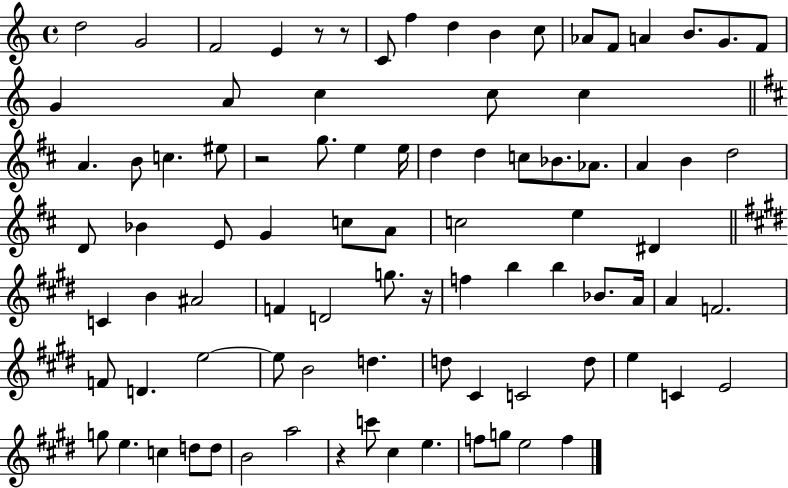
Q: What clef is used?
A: treble